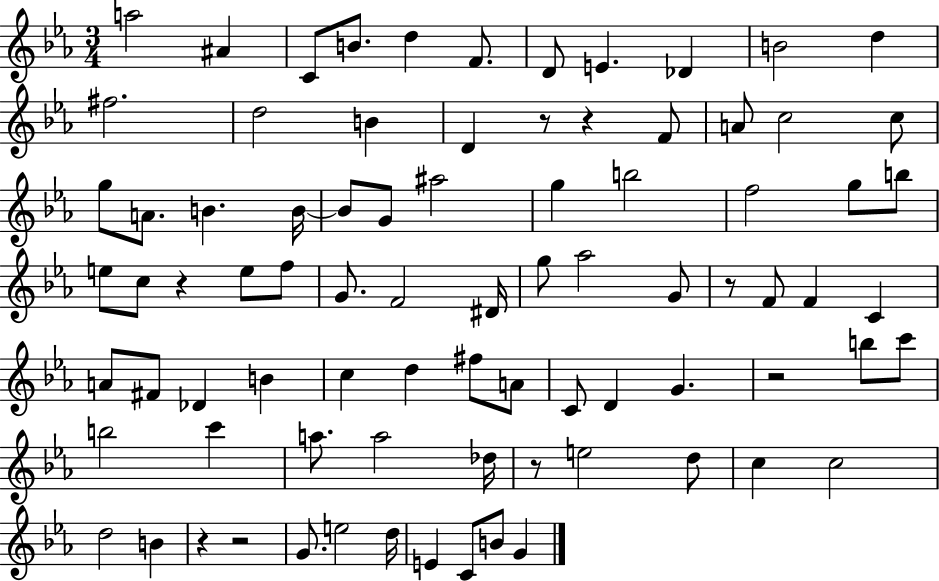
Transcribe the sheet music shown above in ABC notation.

X:1
T:
M:3/4
L:1/8
K:Eb
=a4 ^A2 | C =B3/2 d2 F3/2 | D =E3 _D2 | =B4 d2 |
^f6 | d4 =B2 | D2 z z2 F | =A c4 c |
g =A3/2 =B3 =B/2- | =B G ^a4 | g2 =b4 | f4 g =b |
=e c z2 =e f | G3/2 F4 ^D/2 | g a4 G | z F F2 C2 |
=A ^F _D2 =B2 | c2 d2 ^f =A | C D2 G3 | z4 =b c' |
=b4 c'2 | =a3/2 =a4 _d/2 | z =e4 d | c2 c4 |
d4 =B2 | z2 z4 | G3/2 =e4 d/2 | =E2 C =B G2 |]